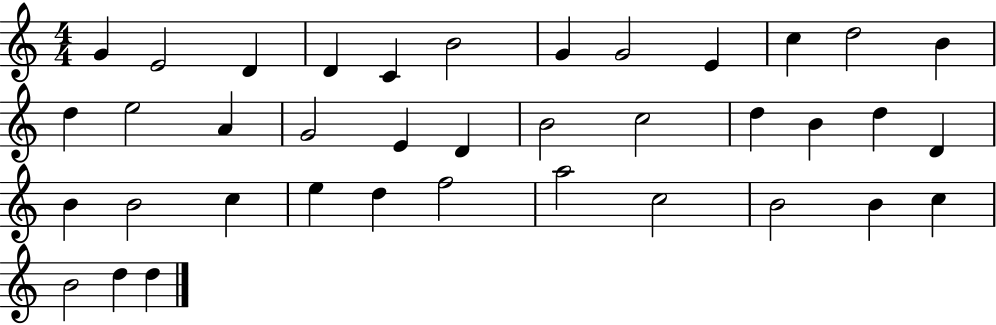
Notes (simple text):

G4/q E4/h D4/q D4/q C4/q B4/h G4/q G4/h E4/q C5/q D5/h B4/q D5/q E5/h A4/q G4/h E4/q D4/q B4/h C5/h D5/q B4/q D5/q D4/q B4/q B4/h C5/q E5/q D5/q F5/h A5/h C5/h B4/h B4/q C5/q B4/h D5/q D5/q